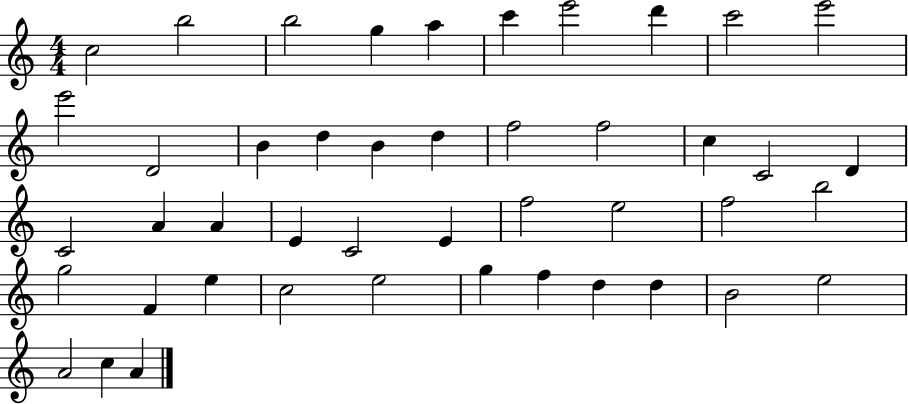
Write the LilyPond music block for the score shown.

{
  \clef treble
  \numericTimeSignature
  \time 4/4
  \key c \major
  c''2 b''2 | b''2 g''4 a''4 | c'''4 e'''2 d'''4 | c'''2 e'''2 | \break e'''2 d'2 | b'4 d''4 b'4 d''4 | f''2 f''2 | c''4 c'2 d'4 | \break c'2 a'4 a'4 | e'4 c'2 e'4 | f''2 e''2 | f''2 b''2 | \break g''2 f'4 e''4 | c''2 e''2 | g''4 f''4 d''4 d''4 | b'2 e''2 | \break a'2 c''4 a'4 | \bar "|."
}